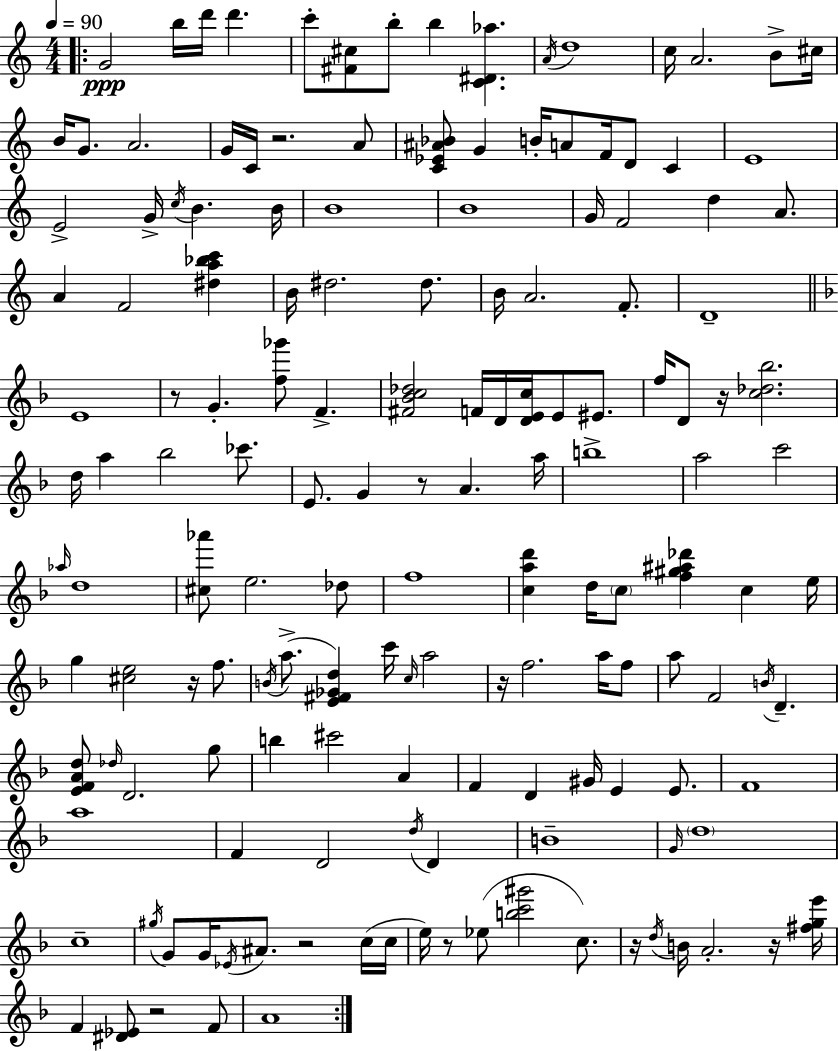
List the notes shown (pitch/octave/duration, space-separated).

G4/h B5/s D6/s D6/q. C6/e [F#4,C#5]/e B5/e B5/q [C4,D#4,Ab5]/q. {A4/s} D5/w C5/s A4/h. B4/e C#5/s B4/s G4/e. A4/h. G4/s C4/s R/h. A4/e [C4,Eb4,A#4,Bb4]/e G4/q B4/s A4/e F4/s D4/e C4/q E4/w E4/h G4/s {C5/s} B4/q. B4/s B4/w B4/w G4/s F4/h D5/q A4/e. A4/q F4/h [D#5,A5,Bb5,C6]/q B4/s D#5/h. D#5/e. B4/s A4/h. F4/e. D4/w E4/w R/e G4/q. [F5,Gb6]/e F4/q. [F#4,Bb4,C5,Db5]/h F4/s D4/s [D4,E4,C5]/s E4/e E#4/e. F5/s D4/e R/s [C5,Db5,Bb5]/h. D5/s A5/q Bb5/h Cb6/e. E4/e. G4/q R/e A4/q. A5/s B5/w A5/h C6/h {Ab5/s} D5/w [C#5,Ab6]/e E5/h. Db5/e F5/w [C5,A5,D6]/q D5/s C5/e [F5,G#5,A#5,Db6]/q C5/q E5/s G5/q [C#5,E5]/h R/s F5/e. {B4/s} A5/e. [E4,F#4,Gb4,D5]/q C6/s {C5/s} A5/h R/s F5/h. A5/s F5/e A5/e F4/h {B4/s} D4/q. [E4,F4,A4,D5]/e {Db5/s} D4/h. G5/e B5/q C#6/h A4/q F4/q D4/q G#4/s E4/q E4/e. F4/w A5/w F4/q D4/h {D5/s} D4/q B4/w {G4/s} D5/w C5/w {G#5/s} G4/e G4/s {Eb4/s} A#4/e. R/h C5/s C5/s E5/s R/e Eb5/e [B5,C6,G#6]/h C5/e. R/s {D5/s} B4/s A4/h. R/s [F#5,G5,E6]/s F4/q [D#4,Eb4]/e R/h F4/e A4/w